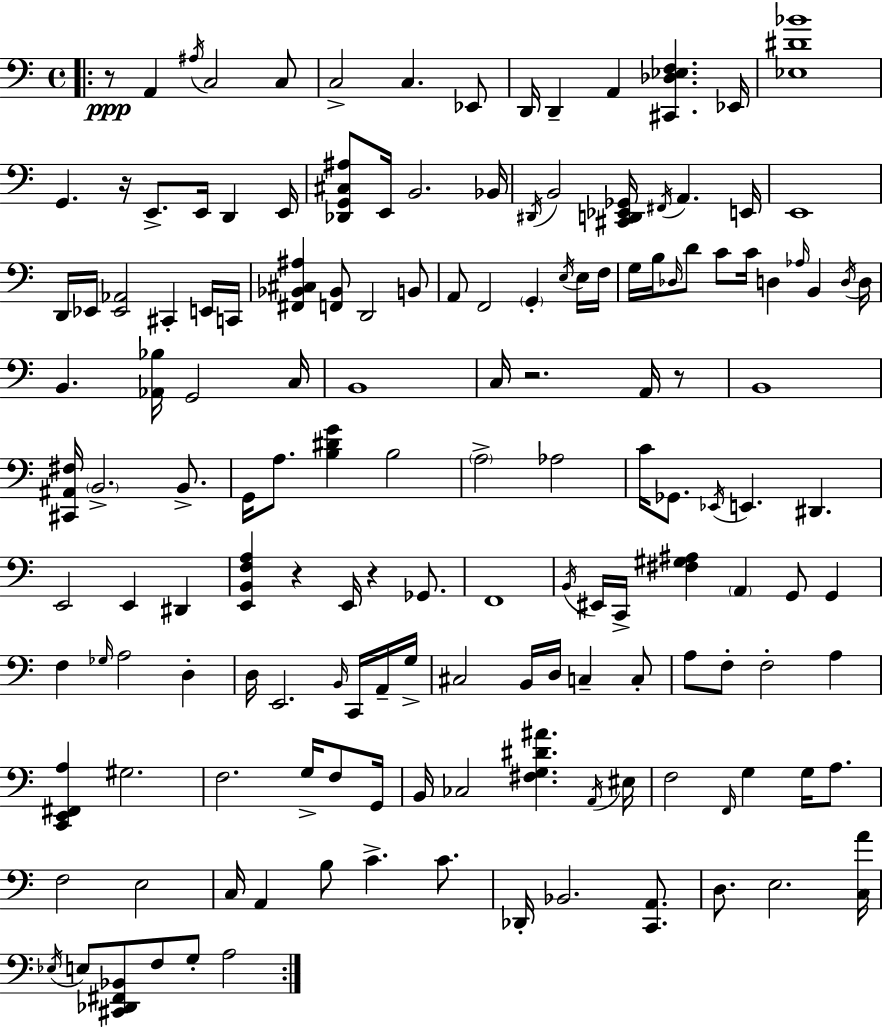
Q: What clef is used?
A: bass